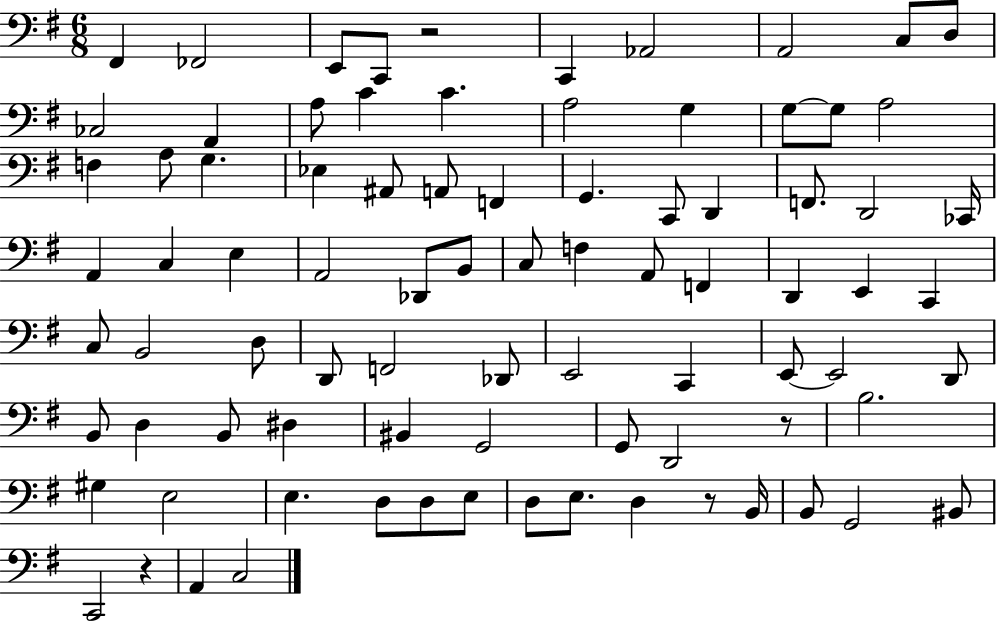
{
  \clef bass
  \numericTimeSignature
  \time 6/8
  \key g \major
  fis,4 fes,2 | e,8 c,8 r2 | c,4 aes,2 | a,2 c8 d8 | \break ces2 a,4 | a8 c'4 c'4. | a2 g4 | g8~ g8 a2 | \break f4 a8 g4. | ees4 ais,8 a,8 f,4 | g,4. c,8 d,4 | f,8. d,2 ces,16 | \break a,4 c4 e4 | a,2 des,8 b,8 | c8 f4 a,8 f,4 | d,4 e,4 c,4 | \break c8 b,2 d8 | d,8 f,2 des,8 | e,2 c,4 | e,8~ e,2 d,8 | \break b,8 d4 b,8 dis4 | bis,4 g,2 | g,8 d,2 r8 | b2. | \break gis4 e2 | e4. d8 d8 e8 | d8 e8. d4 r8 b,16 | b,8 g,2 bis,8 | \break c,2 r4 | a,4 c2 | \bar "|."
}